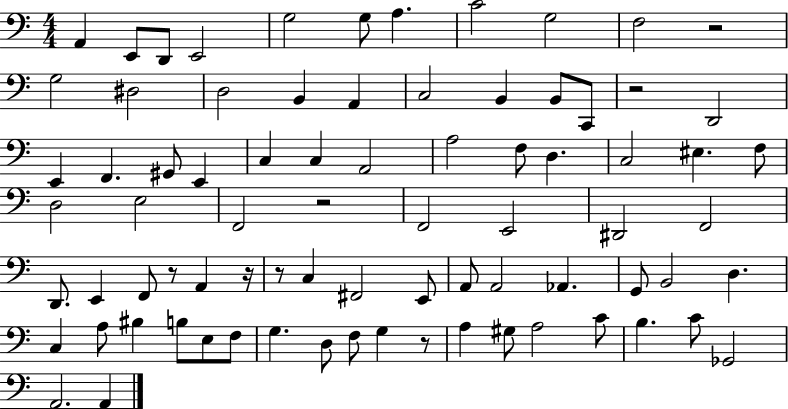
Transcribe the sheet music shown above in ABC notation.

X:1
T:
M:4/4
L:1/8
K:C clef=bass
A,,2 E,, D,, E,,4 | G,4 G, A,3 | C4 G,4 | F,4 z4 |
G,4 ^D,4 | D,4 B,,2 A,,2 | C,4 B,,2 B,, C,, | z4 D,,4 |
E,,2 F,,3 ^G,, E,,2 | C,2 C,2 A,,4 | A,4 F, D,3 | C,4 ^E,3 F, |
D,4 E,4 | F,,4 z4 | F,,4 E,,4 | ^D,,4 F,,4 |
D,,3/2 E,,2 F,, z A,,2 z/2 | z C,2 ^F,,4 E,, | A,, A,,4 _A,,3 | G,, B,,4 D,3 |
C,2 A, ^B,2 =B, E, F, | G,3 D, F, G,2 z | A,2 ^G, A,4 C | B,3 C _G,,4 |
A,,6 A,,2 |]